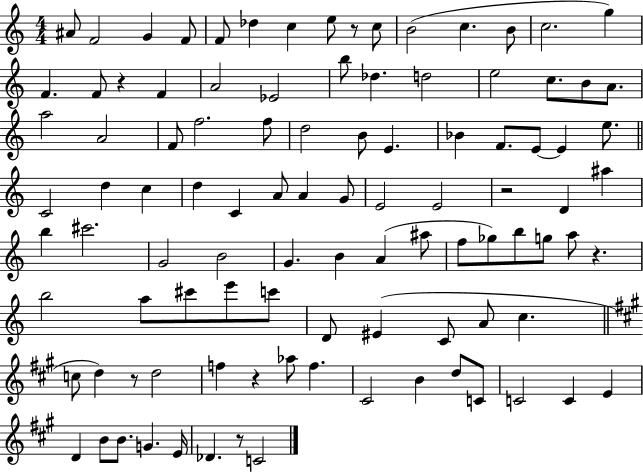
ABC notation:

X:1
T:
M:4/4
L:1/8
K:C
^A F4 G2 F | F _d2 c2 e z c | (B4 c3 B | c6 g2) |
F3 F z2 F2 | A4 _E4 | b _d3 =d4 | e4 c3/2 B A3/2 |
a4 A4 | F f6 f | d4 B E3 | _B2 F3/2 E- E2 e3/2 ||
K:C
C4 d2 c2 | d2 C2 A A2 G | E4 E4 | z4 D2 ^a2 |
b2 ^c'6 | G4 B4 | G3 B2 (A2 ^a | f _g) b =g a z3 |
b4 a ^c' e' =c' | D (^E2 C A c3 ||
K:A
=c d2) z d4 | =f2 z2 _a =f3 | C4 B2 d =C | =C4 =C2 E2 |
D2 B B3/2 =G3 E/2 | _D3 z =C4 |]